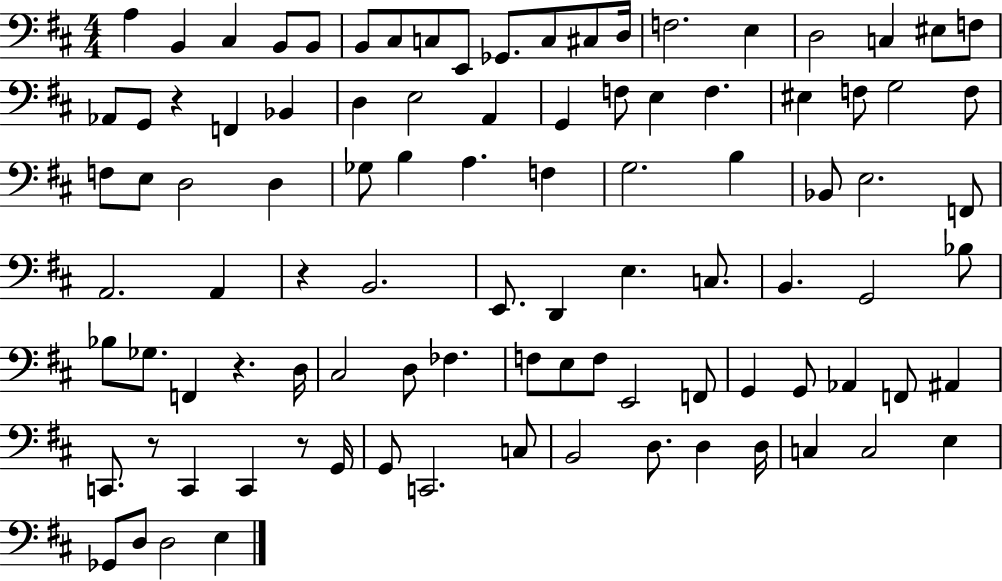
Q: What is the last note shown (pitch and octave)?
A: E3